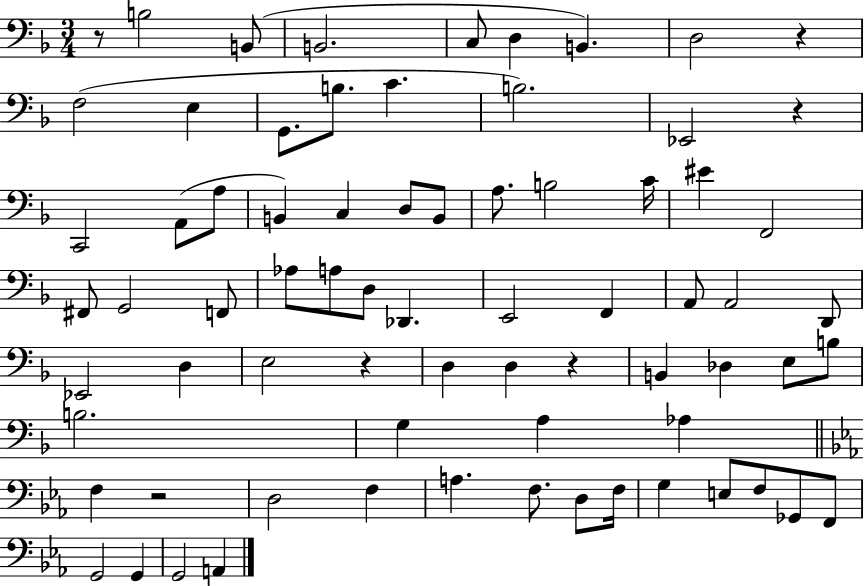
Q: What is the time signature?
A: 3/4